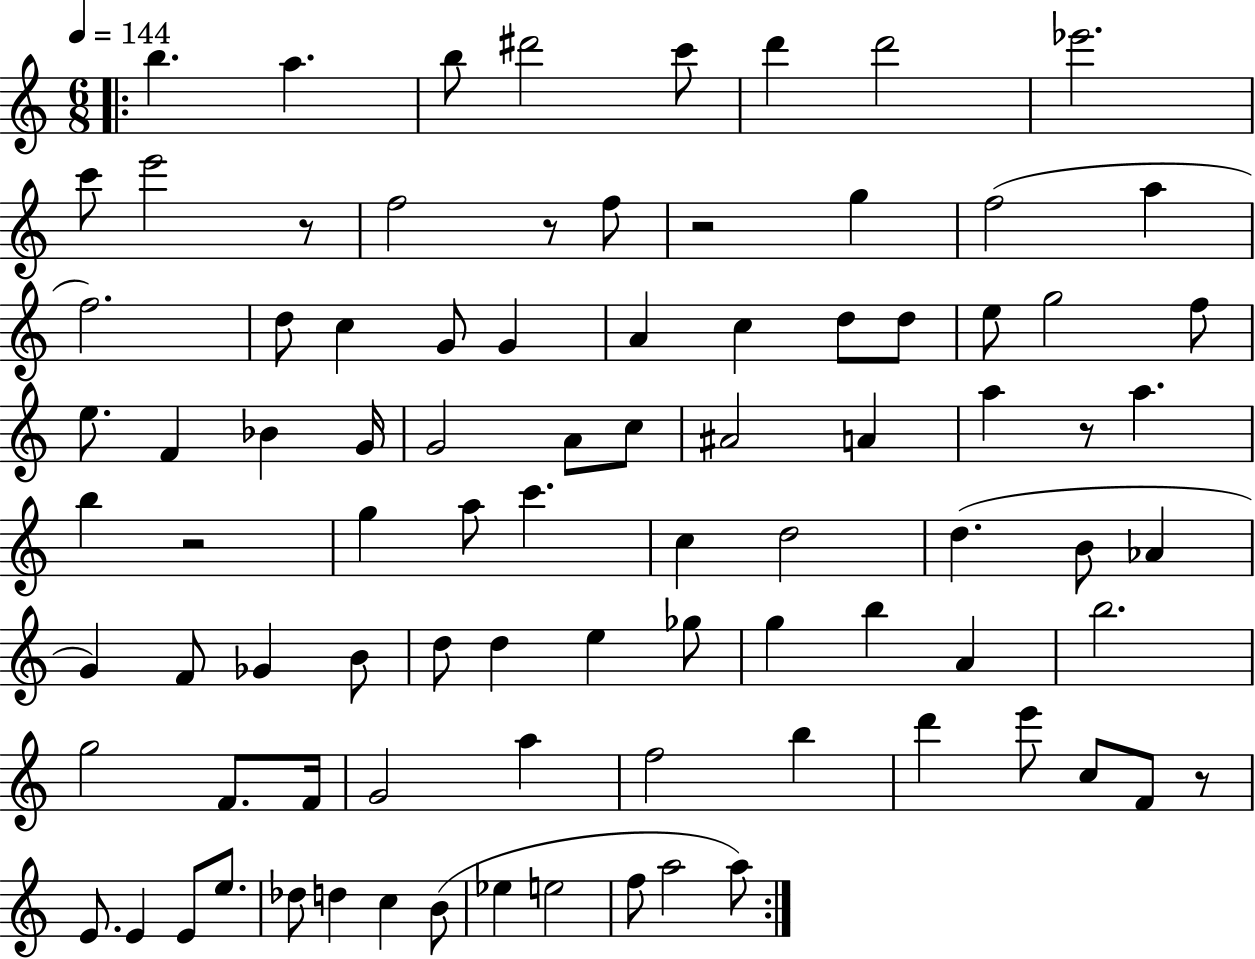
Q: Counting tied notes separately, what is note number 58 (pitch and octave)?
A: A4